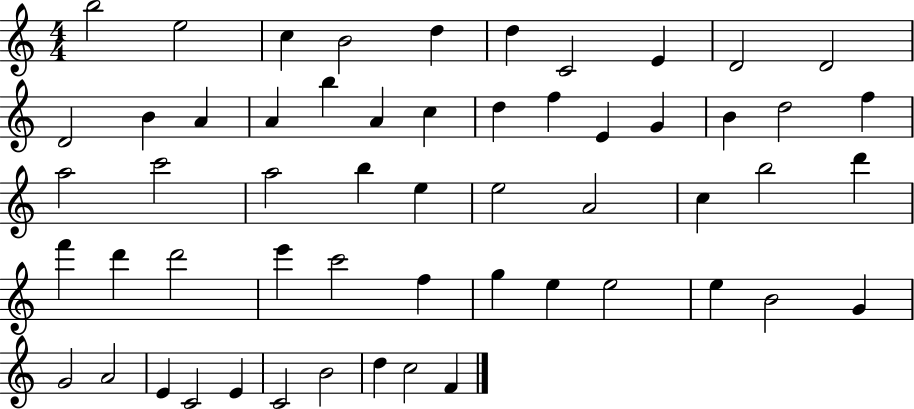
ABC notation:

X:1
T:
M:4/4
L:1/8
K:C
b4 e4 | c2 B4 d2 | d2 C4 E2 | D4 D4 |
D4 B2 A2 | A2 b2 A2 c2 | d2 f2 E2 G2 | B2 d4 f2 |
a4 c'4 | a4 b2 e2 | e4 A4 | c2 b4 d'2 |
f'2 d'2 d'4 | e'2 c'4 f2 | g2 e2 e4 | e2 B4 G2 |
G4 A4 | E2 C4 E2 | C4 B4 | d2 c4 F2 |]